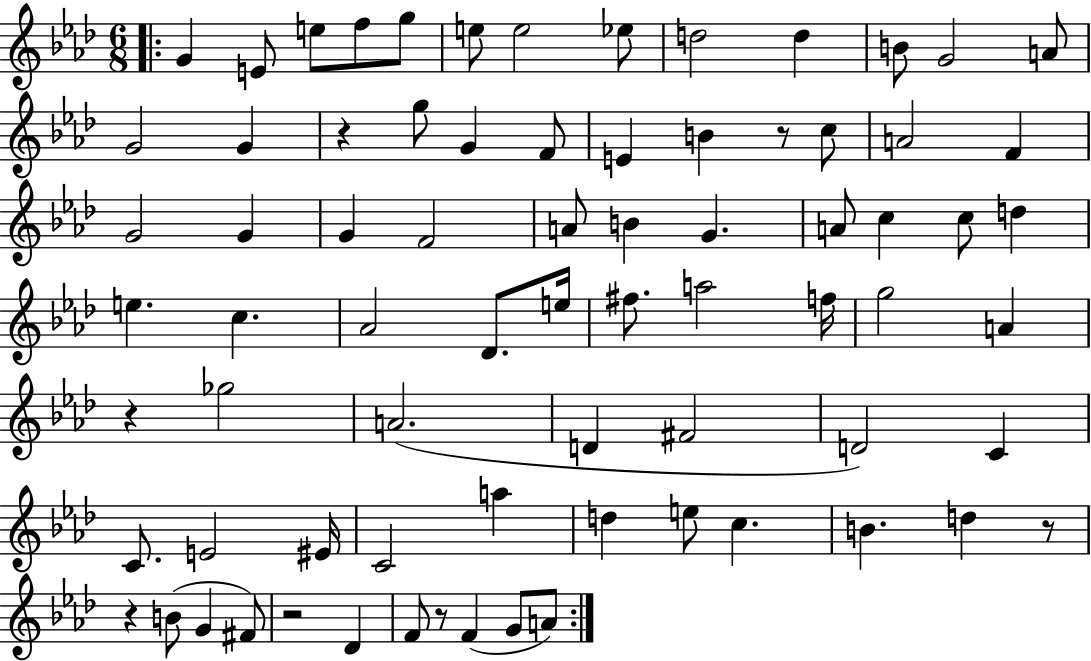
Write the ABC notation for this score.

X:1
T:
M:6/8
L:1/8
K:Ab
|: G2 =E =e f g | =e =e4 _e | =d4 =d2 | =B G4 =A |
G4 G2 | z2 g G2 F | =E2 =B2 z c | =A4 F2 |
G4 G2 | G2 F4 | =A =B2 G3 | =A c2 c =d2 |
=e3 c3 | A4 D3/2 =e/2 | ^f3/2 =a4 =f/2 | g4 =A2 |
z2 _g4 | (=A6 | =D2 ^F4 | =D4) C2 |
C3/2 =E4 ^E/2 | C4 =a2 | =d2 =e c3 | =B3 =d2 z |
z2 (=B G2 ^F) | z4 D2 | F z (F2 G =A) :|